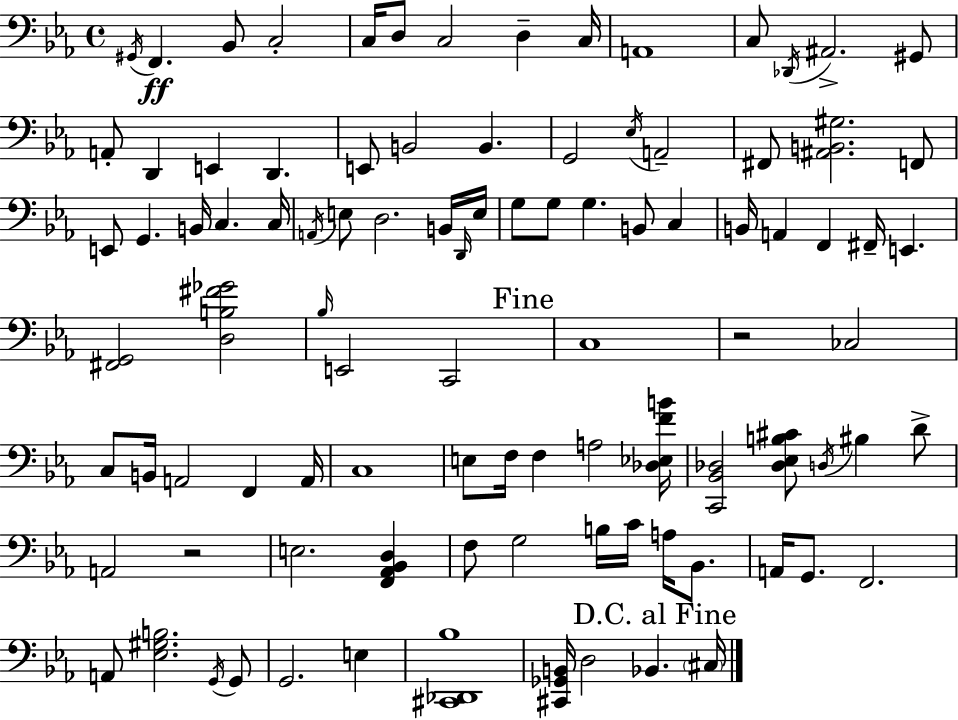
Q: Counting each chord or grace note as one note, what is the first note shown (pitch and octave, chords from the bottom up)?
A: G#2